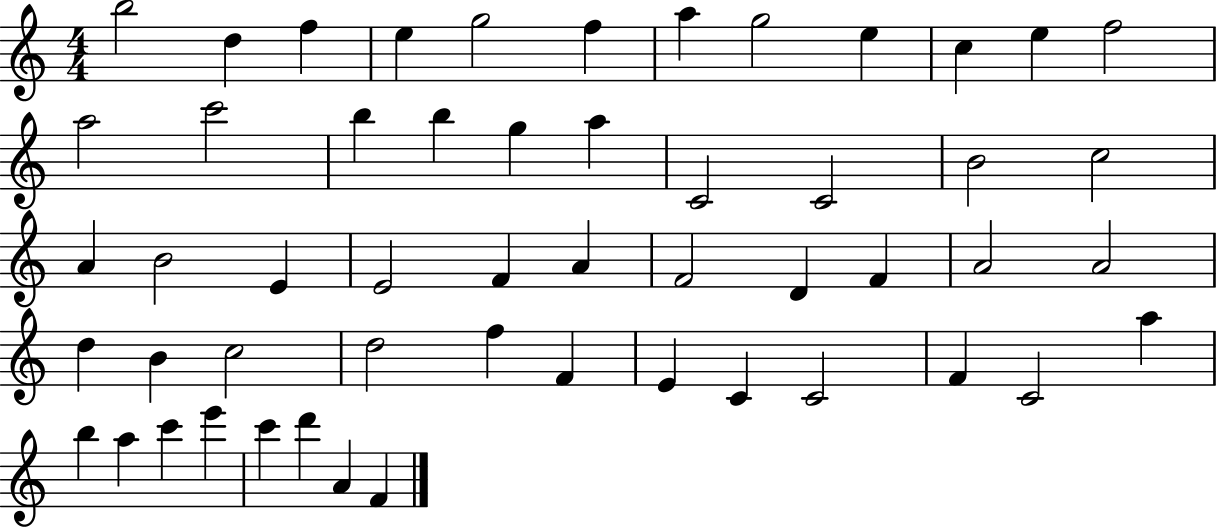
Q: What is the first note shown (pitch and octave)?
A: B5